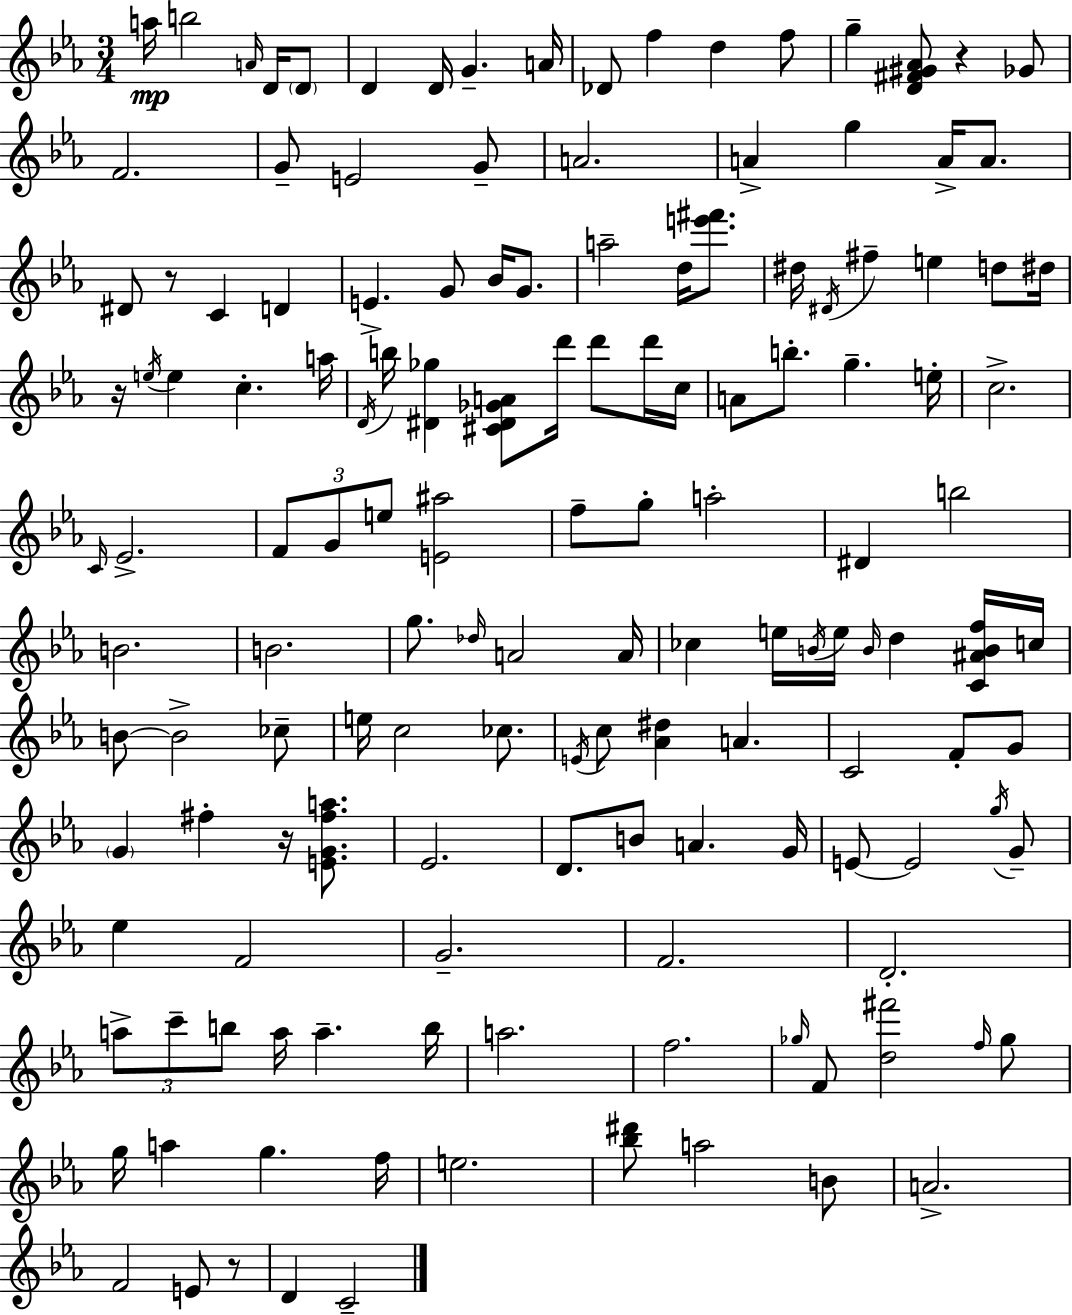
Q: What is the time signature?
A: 3/4